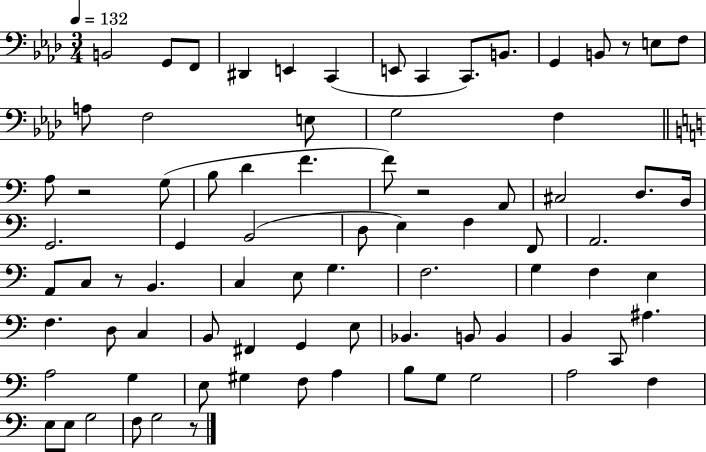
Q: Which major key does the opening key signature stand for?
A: Ab major